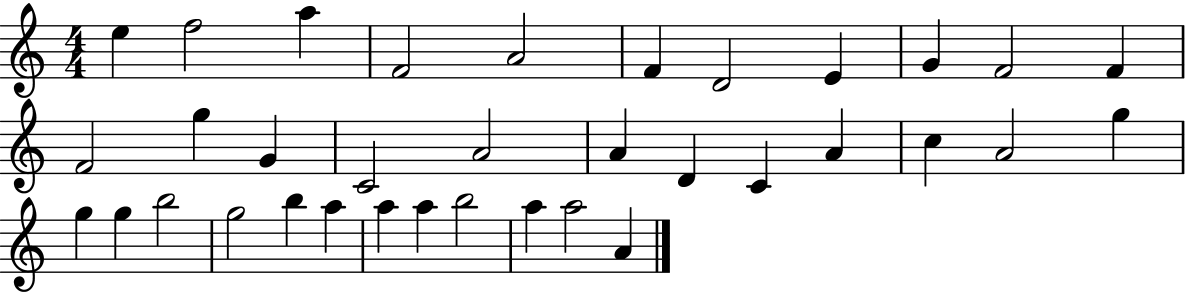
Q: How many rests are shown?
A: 0